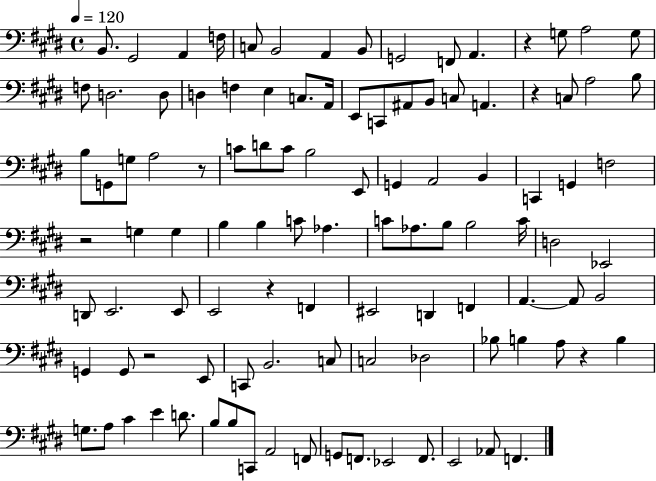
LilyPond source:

{
  \clef bass
  \time 4/4
  \defaultTimeSignature
  \key e \major
  \tempo 4 = 120
  b,8. gis,2 a,4 f16 | c8 b,2 a,4 b,8 | g,2 f,8 a,4. | r4 g8 a2 g8 | \break f8 d2. d8 | d4 f4 e4 c8. a,16 | e,8 c,8 ais,8 b,8 c8 a,4. | r4 c8 a2 b8 | \break b8 g,8 g8 a2 r8 | c'8 d'8 c'8 b2 e,8 | g,4 a,2 b,4 | c,4 g,4 f2 | \break r2 g4 g4 | b4 b4 c'8 aes4. | c'8 aes8. b8 b2 c'16 | d2 ees,2 | \break d,8 e,2. e,8 | e,2 r4 f,4 | eis,2 d,4 f,4 | a,4.~ a,8 b,2 | \break g,4 g,8 r2 e,8 | c,8 b,2. c8 | c2 des2 | bes8 b4 a8 r4 b4 | \break g8. a8 cis'4 e'4 d'8. | b8 b8 c,8 a,2 f,8 | g,8 f,8. ees,2 f,8. | e,2 aes,8 f,4. | \break \bar "|."
}